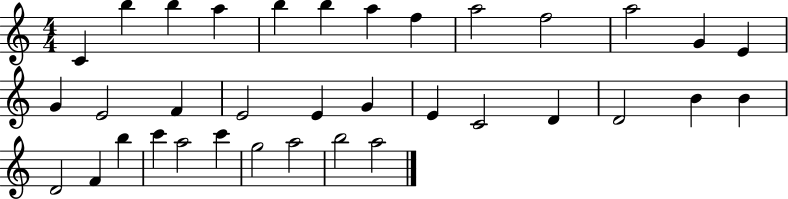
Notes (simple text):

C4/q B5/q B5/q A5/q B5/q B5/q A5/q F5/q A5/h F5/h A5/h G4/q E4/q G4/q E4/h F4/q E4/h E4/q G4/q E4/q C4/h D4/q D4/h B4/q B4/q D4/h F4/q B5/q C6/q A5/h C6/q G5/h A5/h B5/h A5/h